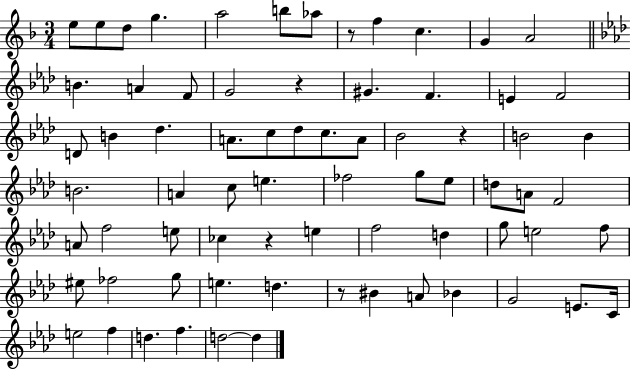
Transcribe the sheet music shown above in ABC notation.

X:1
T:
M:3/4
L:1/8
K:F
e e d g3 | a4 =b _a | z f2 c3 | G2 A4 ||
K:Ab
=B3 =A2 F | G4 z2 | ^G3 F3 | =E2 F4 |
=D =B2 _d3 | =A3/2 c d c3/2 =A | B4 z2 | =B4 =B2 |
=B6 | =A2 c =e3 | _f4 g e | =d =A F4 |
=A f4 =e | _c2 z2 =e2 | f4 =d2 | g =e4 f |
^e _f4 g | =e3 =d3 | z ^B2 =A _B2 | G4 =E3/2 C/2 |
=e4 f2 | =d3 f3 | =d4- =d2 |]